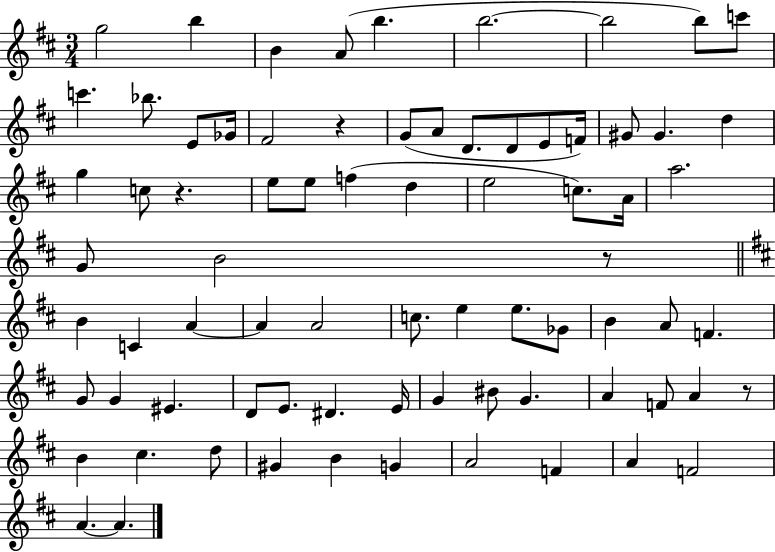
{
  \clef treble
  \numericTimeSignature
  \time 3/4
  \key d \major
  g''2 b''4 | b'4 a'8( b''4. | b''2.~ | b''2 b''8) c'''8 | \break c'''4. bes''8. e'8 ges'16 | fis'2 r4 | g'8( a'8 d'8. d'8 e'8 f'16) | gis'8 gis'4. d''4 | \break g''4 c''8 r4. | e''8 e''8 f''4( d''4 | e''2 c''8.) a'16 | a''2. | \break g'8 b'2 r8 | \bar "||" \break \key d \major b'4 c'4 a'4~ | a'4 a'2 | c''8. e''4 e''8. ges'8 | b'4 a'8 f'4. | \break g'8 g'4 eis'4. | d'8 e'8. dis'4. e'16 | g'4 bis'8 g'4. | a'4 f'8 a'4 r8 | \break b'4 cis''4. d''8 | gis'4 b'4 g'4 | a'2 f'4 | a'4 f'2 | \break a'4.~ a'4. | \bar "|."
}